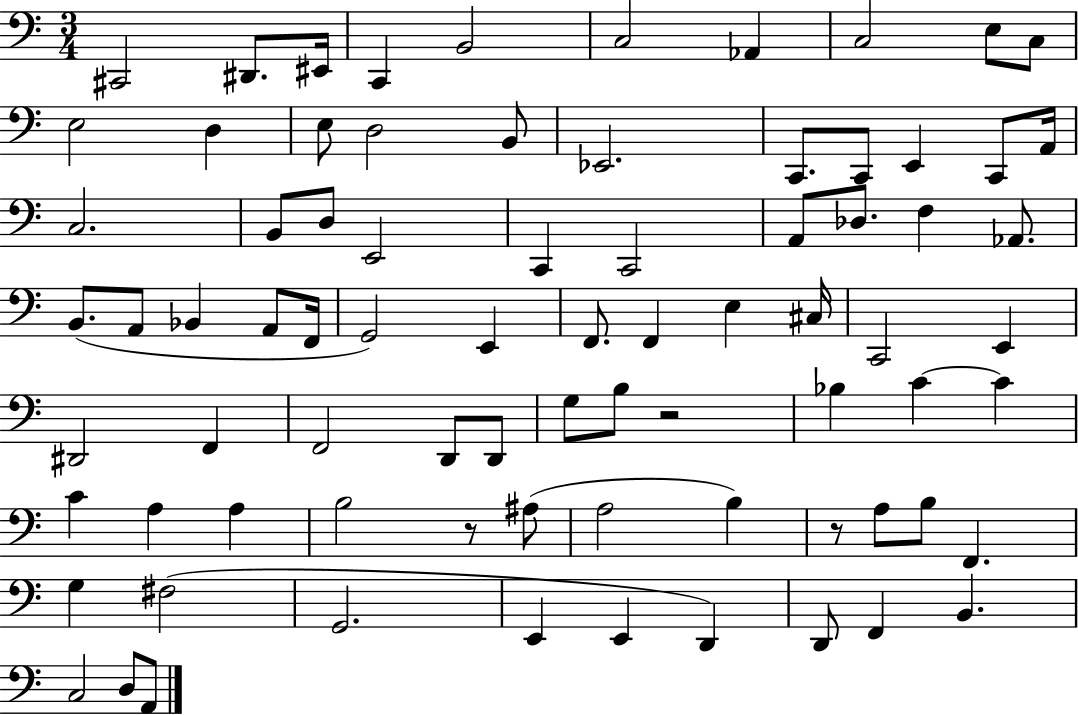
C#2/h D#2/e. E#2/s C2/q B2/h C3/h Ab2/q C3/h E3/e C3/e E3/h D3/q E3/e D3/h B2/e Eb2/h. C2/e. C2/e E2/q C2/e A2/s C3/h. B2/e D3/e E2/h C2/q C2/h A2/e Db3/e. F3/q Ab2/e. B2/e. A2/e Bb2/q A2/e F2/s G2/h E2/q F2/e. F2/q E3/q C#3/s C2/h E2/q D#2/h F2/q F2/h D2/e D2/e G3/e B3/e R/h Bb3/q C4/q C4/q C4/q A3/q A3/q B3/h R/e A#3/e A3/h B3/q R/e A3/e B3/e F2/q. G3/q F#3/h G2/h. E2/q E2/q D2/q D2/e F2/q B2/q. C3/h D3/e A2/e